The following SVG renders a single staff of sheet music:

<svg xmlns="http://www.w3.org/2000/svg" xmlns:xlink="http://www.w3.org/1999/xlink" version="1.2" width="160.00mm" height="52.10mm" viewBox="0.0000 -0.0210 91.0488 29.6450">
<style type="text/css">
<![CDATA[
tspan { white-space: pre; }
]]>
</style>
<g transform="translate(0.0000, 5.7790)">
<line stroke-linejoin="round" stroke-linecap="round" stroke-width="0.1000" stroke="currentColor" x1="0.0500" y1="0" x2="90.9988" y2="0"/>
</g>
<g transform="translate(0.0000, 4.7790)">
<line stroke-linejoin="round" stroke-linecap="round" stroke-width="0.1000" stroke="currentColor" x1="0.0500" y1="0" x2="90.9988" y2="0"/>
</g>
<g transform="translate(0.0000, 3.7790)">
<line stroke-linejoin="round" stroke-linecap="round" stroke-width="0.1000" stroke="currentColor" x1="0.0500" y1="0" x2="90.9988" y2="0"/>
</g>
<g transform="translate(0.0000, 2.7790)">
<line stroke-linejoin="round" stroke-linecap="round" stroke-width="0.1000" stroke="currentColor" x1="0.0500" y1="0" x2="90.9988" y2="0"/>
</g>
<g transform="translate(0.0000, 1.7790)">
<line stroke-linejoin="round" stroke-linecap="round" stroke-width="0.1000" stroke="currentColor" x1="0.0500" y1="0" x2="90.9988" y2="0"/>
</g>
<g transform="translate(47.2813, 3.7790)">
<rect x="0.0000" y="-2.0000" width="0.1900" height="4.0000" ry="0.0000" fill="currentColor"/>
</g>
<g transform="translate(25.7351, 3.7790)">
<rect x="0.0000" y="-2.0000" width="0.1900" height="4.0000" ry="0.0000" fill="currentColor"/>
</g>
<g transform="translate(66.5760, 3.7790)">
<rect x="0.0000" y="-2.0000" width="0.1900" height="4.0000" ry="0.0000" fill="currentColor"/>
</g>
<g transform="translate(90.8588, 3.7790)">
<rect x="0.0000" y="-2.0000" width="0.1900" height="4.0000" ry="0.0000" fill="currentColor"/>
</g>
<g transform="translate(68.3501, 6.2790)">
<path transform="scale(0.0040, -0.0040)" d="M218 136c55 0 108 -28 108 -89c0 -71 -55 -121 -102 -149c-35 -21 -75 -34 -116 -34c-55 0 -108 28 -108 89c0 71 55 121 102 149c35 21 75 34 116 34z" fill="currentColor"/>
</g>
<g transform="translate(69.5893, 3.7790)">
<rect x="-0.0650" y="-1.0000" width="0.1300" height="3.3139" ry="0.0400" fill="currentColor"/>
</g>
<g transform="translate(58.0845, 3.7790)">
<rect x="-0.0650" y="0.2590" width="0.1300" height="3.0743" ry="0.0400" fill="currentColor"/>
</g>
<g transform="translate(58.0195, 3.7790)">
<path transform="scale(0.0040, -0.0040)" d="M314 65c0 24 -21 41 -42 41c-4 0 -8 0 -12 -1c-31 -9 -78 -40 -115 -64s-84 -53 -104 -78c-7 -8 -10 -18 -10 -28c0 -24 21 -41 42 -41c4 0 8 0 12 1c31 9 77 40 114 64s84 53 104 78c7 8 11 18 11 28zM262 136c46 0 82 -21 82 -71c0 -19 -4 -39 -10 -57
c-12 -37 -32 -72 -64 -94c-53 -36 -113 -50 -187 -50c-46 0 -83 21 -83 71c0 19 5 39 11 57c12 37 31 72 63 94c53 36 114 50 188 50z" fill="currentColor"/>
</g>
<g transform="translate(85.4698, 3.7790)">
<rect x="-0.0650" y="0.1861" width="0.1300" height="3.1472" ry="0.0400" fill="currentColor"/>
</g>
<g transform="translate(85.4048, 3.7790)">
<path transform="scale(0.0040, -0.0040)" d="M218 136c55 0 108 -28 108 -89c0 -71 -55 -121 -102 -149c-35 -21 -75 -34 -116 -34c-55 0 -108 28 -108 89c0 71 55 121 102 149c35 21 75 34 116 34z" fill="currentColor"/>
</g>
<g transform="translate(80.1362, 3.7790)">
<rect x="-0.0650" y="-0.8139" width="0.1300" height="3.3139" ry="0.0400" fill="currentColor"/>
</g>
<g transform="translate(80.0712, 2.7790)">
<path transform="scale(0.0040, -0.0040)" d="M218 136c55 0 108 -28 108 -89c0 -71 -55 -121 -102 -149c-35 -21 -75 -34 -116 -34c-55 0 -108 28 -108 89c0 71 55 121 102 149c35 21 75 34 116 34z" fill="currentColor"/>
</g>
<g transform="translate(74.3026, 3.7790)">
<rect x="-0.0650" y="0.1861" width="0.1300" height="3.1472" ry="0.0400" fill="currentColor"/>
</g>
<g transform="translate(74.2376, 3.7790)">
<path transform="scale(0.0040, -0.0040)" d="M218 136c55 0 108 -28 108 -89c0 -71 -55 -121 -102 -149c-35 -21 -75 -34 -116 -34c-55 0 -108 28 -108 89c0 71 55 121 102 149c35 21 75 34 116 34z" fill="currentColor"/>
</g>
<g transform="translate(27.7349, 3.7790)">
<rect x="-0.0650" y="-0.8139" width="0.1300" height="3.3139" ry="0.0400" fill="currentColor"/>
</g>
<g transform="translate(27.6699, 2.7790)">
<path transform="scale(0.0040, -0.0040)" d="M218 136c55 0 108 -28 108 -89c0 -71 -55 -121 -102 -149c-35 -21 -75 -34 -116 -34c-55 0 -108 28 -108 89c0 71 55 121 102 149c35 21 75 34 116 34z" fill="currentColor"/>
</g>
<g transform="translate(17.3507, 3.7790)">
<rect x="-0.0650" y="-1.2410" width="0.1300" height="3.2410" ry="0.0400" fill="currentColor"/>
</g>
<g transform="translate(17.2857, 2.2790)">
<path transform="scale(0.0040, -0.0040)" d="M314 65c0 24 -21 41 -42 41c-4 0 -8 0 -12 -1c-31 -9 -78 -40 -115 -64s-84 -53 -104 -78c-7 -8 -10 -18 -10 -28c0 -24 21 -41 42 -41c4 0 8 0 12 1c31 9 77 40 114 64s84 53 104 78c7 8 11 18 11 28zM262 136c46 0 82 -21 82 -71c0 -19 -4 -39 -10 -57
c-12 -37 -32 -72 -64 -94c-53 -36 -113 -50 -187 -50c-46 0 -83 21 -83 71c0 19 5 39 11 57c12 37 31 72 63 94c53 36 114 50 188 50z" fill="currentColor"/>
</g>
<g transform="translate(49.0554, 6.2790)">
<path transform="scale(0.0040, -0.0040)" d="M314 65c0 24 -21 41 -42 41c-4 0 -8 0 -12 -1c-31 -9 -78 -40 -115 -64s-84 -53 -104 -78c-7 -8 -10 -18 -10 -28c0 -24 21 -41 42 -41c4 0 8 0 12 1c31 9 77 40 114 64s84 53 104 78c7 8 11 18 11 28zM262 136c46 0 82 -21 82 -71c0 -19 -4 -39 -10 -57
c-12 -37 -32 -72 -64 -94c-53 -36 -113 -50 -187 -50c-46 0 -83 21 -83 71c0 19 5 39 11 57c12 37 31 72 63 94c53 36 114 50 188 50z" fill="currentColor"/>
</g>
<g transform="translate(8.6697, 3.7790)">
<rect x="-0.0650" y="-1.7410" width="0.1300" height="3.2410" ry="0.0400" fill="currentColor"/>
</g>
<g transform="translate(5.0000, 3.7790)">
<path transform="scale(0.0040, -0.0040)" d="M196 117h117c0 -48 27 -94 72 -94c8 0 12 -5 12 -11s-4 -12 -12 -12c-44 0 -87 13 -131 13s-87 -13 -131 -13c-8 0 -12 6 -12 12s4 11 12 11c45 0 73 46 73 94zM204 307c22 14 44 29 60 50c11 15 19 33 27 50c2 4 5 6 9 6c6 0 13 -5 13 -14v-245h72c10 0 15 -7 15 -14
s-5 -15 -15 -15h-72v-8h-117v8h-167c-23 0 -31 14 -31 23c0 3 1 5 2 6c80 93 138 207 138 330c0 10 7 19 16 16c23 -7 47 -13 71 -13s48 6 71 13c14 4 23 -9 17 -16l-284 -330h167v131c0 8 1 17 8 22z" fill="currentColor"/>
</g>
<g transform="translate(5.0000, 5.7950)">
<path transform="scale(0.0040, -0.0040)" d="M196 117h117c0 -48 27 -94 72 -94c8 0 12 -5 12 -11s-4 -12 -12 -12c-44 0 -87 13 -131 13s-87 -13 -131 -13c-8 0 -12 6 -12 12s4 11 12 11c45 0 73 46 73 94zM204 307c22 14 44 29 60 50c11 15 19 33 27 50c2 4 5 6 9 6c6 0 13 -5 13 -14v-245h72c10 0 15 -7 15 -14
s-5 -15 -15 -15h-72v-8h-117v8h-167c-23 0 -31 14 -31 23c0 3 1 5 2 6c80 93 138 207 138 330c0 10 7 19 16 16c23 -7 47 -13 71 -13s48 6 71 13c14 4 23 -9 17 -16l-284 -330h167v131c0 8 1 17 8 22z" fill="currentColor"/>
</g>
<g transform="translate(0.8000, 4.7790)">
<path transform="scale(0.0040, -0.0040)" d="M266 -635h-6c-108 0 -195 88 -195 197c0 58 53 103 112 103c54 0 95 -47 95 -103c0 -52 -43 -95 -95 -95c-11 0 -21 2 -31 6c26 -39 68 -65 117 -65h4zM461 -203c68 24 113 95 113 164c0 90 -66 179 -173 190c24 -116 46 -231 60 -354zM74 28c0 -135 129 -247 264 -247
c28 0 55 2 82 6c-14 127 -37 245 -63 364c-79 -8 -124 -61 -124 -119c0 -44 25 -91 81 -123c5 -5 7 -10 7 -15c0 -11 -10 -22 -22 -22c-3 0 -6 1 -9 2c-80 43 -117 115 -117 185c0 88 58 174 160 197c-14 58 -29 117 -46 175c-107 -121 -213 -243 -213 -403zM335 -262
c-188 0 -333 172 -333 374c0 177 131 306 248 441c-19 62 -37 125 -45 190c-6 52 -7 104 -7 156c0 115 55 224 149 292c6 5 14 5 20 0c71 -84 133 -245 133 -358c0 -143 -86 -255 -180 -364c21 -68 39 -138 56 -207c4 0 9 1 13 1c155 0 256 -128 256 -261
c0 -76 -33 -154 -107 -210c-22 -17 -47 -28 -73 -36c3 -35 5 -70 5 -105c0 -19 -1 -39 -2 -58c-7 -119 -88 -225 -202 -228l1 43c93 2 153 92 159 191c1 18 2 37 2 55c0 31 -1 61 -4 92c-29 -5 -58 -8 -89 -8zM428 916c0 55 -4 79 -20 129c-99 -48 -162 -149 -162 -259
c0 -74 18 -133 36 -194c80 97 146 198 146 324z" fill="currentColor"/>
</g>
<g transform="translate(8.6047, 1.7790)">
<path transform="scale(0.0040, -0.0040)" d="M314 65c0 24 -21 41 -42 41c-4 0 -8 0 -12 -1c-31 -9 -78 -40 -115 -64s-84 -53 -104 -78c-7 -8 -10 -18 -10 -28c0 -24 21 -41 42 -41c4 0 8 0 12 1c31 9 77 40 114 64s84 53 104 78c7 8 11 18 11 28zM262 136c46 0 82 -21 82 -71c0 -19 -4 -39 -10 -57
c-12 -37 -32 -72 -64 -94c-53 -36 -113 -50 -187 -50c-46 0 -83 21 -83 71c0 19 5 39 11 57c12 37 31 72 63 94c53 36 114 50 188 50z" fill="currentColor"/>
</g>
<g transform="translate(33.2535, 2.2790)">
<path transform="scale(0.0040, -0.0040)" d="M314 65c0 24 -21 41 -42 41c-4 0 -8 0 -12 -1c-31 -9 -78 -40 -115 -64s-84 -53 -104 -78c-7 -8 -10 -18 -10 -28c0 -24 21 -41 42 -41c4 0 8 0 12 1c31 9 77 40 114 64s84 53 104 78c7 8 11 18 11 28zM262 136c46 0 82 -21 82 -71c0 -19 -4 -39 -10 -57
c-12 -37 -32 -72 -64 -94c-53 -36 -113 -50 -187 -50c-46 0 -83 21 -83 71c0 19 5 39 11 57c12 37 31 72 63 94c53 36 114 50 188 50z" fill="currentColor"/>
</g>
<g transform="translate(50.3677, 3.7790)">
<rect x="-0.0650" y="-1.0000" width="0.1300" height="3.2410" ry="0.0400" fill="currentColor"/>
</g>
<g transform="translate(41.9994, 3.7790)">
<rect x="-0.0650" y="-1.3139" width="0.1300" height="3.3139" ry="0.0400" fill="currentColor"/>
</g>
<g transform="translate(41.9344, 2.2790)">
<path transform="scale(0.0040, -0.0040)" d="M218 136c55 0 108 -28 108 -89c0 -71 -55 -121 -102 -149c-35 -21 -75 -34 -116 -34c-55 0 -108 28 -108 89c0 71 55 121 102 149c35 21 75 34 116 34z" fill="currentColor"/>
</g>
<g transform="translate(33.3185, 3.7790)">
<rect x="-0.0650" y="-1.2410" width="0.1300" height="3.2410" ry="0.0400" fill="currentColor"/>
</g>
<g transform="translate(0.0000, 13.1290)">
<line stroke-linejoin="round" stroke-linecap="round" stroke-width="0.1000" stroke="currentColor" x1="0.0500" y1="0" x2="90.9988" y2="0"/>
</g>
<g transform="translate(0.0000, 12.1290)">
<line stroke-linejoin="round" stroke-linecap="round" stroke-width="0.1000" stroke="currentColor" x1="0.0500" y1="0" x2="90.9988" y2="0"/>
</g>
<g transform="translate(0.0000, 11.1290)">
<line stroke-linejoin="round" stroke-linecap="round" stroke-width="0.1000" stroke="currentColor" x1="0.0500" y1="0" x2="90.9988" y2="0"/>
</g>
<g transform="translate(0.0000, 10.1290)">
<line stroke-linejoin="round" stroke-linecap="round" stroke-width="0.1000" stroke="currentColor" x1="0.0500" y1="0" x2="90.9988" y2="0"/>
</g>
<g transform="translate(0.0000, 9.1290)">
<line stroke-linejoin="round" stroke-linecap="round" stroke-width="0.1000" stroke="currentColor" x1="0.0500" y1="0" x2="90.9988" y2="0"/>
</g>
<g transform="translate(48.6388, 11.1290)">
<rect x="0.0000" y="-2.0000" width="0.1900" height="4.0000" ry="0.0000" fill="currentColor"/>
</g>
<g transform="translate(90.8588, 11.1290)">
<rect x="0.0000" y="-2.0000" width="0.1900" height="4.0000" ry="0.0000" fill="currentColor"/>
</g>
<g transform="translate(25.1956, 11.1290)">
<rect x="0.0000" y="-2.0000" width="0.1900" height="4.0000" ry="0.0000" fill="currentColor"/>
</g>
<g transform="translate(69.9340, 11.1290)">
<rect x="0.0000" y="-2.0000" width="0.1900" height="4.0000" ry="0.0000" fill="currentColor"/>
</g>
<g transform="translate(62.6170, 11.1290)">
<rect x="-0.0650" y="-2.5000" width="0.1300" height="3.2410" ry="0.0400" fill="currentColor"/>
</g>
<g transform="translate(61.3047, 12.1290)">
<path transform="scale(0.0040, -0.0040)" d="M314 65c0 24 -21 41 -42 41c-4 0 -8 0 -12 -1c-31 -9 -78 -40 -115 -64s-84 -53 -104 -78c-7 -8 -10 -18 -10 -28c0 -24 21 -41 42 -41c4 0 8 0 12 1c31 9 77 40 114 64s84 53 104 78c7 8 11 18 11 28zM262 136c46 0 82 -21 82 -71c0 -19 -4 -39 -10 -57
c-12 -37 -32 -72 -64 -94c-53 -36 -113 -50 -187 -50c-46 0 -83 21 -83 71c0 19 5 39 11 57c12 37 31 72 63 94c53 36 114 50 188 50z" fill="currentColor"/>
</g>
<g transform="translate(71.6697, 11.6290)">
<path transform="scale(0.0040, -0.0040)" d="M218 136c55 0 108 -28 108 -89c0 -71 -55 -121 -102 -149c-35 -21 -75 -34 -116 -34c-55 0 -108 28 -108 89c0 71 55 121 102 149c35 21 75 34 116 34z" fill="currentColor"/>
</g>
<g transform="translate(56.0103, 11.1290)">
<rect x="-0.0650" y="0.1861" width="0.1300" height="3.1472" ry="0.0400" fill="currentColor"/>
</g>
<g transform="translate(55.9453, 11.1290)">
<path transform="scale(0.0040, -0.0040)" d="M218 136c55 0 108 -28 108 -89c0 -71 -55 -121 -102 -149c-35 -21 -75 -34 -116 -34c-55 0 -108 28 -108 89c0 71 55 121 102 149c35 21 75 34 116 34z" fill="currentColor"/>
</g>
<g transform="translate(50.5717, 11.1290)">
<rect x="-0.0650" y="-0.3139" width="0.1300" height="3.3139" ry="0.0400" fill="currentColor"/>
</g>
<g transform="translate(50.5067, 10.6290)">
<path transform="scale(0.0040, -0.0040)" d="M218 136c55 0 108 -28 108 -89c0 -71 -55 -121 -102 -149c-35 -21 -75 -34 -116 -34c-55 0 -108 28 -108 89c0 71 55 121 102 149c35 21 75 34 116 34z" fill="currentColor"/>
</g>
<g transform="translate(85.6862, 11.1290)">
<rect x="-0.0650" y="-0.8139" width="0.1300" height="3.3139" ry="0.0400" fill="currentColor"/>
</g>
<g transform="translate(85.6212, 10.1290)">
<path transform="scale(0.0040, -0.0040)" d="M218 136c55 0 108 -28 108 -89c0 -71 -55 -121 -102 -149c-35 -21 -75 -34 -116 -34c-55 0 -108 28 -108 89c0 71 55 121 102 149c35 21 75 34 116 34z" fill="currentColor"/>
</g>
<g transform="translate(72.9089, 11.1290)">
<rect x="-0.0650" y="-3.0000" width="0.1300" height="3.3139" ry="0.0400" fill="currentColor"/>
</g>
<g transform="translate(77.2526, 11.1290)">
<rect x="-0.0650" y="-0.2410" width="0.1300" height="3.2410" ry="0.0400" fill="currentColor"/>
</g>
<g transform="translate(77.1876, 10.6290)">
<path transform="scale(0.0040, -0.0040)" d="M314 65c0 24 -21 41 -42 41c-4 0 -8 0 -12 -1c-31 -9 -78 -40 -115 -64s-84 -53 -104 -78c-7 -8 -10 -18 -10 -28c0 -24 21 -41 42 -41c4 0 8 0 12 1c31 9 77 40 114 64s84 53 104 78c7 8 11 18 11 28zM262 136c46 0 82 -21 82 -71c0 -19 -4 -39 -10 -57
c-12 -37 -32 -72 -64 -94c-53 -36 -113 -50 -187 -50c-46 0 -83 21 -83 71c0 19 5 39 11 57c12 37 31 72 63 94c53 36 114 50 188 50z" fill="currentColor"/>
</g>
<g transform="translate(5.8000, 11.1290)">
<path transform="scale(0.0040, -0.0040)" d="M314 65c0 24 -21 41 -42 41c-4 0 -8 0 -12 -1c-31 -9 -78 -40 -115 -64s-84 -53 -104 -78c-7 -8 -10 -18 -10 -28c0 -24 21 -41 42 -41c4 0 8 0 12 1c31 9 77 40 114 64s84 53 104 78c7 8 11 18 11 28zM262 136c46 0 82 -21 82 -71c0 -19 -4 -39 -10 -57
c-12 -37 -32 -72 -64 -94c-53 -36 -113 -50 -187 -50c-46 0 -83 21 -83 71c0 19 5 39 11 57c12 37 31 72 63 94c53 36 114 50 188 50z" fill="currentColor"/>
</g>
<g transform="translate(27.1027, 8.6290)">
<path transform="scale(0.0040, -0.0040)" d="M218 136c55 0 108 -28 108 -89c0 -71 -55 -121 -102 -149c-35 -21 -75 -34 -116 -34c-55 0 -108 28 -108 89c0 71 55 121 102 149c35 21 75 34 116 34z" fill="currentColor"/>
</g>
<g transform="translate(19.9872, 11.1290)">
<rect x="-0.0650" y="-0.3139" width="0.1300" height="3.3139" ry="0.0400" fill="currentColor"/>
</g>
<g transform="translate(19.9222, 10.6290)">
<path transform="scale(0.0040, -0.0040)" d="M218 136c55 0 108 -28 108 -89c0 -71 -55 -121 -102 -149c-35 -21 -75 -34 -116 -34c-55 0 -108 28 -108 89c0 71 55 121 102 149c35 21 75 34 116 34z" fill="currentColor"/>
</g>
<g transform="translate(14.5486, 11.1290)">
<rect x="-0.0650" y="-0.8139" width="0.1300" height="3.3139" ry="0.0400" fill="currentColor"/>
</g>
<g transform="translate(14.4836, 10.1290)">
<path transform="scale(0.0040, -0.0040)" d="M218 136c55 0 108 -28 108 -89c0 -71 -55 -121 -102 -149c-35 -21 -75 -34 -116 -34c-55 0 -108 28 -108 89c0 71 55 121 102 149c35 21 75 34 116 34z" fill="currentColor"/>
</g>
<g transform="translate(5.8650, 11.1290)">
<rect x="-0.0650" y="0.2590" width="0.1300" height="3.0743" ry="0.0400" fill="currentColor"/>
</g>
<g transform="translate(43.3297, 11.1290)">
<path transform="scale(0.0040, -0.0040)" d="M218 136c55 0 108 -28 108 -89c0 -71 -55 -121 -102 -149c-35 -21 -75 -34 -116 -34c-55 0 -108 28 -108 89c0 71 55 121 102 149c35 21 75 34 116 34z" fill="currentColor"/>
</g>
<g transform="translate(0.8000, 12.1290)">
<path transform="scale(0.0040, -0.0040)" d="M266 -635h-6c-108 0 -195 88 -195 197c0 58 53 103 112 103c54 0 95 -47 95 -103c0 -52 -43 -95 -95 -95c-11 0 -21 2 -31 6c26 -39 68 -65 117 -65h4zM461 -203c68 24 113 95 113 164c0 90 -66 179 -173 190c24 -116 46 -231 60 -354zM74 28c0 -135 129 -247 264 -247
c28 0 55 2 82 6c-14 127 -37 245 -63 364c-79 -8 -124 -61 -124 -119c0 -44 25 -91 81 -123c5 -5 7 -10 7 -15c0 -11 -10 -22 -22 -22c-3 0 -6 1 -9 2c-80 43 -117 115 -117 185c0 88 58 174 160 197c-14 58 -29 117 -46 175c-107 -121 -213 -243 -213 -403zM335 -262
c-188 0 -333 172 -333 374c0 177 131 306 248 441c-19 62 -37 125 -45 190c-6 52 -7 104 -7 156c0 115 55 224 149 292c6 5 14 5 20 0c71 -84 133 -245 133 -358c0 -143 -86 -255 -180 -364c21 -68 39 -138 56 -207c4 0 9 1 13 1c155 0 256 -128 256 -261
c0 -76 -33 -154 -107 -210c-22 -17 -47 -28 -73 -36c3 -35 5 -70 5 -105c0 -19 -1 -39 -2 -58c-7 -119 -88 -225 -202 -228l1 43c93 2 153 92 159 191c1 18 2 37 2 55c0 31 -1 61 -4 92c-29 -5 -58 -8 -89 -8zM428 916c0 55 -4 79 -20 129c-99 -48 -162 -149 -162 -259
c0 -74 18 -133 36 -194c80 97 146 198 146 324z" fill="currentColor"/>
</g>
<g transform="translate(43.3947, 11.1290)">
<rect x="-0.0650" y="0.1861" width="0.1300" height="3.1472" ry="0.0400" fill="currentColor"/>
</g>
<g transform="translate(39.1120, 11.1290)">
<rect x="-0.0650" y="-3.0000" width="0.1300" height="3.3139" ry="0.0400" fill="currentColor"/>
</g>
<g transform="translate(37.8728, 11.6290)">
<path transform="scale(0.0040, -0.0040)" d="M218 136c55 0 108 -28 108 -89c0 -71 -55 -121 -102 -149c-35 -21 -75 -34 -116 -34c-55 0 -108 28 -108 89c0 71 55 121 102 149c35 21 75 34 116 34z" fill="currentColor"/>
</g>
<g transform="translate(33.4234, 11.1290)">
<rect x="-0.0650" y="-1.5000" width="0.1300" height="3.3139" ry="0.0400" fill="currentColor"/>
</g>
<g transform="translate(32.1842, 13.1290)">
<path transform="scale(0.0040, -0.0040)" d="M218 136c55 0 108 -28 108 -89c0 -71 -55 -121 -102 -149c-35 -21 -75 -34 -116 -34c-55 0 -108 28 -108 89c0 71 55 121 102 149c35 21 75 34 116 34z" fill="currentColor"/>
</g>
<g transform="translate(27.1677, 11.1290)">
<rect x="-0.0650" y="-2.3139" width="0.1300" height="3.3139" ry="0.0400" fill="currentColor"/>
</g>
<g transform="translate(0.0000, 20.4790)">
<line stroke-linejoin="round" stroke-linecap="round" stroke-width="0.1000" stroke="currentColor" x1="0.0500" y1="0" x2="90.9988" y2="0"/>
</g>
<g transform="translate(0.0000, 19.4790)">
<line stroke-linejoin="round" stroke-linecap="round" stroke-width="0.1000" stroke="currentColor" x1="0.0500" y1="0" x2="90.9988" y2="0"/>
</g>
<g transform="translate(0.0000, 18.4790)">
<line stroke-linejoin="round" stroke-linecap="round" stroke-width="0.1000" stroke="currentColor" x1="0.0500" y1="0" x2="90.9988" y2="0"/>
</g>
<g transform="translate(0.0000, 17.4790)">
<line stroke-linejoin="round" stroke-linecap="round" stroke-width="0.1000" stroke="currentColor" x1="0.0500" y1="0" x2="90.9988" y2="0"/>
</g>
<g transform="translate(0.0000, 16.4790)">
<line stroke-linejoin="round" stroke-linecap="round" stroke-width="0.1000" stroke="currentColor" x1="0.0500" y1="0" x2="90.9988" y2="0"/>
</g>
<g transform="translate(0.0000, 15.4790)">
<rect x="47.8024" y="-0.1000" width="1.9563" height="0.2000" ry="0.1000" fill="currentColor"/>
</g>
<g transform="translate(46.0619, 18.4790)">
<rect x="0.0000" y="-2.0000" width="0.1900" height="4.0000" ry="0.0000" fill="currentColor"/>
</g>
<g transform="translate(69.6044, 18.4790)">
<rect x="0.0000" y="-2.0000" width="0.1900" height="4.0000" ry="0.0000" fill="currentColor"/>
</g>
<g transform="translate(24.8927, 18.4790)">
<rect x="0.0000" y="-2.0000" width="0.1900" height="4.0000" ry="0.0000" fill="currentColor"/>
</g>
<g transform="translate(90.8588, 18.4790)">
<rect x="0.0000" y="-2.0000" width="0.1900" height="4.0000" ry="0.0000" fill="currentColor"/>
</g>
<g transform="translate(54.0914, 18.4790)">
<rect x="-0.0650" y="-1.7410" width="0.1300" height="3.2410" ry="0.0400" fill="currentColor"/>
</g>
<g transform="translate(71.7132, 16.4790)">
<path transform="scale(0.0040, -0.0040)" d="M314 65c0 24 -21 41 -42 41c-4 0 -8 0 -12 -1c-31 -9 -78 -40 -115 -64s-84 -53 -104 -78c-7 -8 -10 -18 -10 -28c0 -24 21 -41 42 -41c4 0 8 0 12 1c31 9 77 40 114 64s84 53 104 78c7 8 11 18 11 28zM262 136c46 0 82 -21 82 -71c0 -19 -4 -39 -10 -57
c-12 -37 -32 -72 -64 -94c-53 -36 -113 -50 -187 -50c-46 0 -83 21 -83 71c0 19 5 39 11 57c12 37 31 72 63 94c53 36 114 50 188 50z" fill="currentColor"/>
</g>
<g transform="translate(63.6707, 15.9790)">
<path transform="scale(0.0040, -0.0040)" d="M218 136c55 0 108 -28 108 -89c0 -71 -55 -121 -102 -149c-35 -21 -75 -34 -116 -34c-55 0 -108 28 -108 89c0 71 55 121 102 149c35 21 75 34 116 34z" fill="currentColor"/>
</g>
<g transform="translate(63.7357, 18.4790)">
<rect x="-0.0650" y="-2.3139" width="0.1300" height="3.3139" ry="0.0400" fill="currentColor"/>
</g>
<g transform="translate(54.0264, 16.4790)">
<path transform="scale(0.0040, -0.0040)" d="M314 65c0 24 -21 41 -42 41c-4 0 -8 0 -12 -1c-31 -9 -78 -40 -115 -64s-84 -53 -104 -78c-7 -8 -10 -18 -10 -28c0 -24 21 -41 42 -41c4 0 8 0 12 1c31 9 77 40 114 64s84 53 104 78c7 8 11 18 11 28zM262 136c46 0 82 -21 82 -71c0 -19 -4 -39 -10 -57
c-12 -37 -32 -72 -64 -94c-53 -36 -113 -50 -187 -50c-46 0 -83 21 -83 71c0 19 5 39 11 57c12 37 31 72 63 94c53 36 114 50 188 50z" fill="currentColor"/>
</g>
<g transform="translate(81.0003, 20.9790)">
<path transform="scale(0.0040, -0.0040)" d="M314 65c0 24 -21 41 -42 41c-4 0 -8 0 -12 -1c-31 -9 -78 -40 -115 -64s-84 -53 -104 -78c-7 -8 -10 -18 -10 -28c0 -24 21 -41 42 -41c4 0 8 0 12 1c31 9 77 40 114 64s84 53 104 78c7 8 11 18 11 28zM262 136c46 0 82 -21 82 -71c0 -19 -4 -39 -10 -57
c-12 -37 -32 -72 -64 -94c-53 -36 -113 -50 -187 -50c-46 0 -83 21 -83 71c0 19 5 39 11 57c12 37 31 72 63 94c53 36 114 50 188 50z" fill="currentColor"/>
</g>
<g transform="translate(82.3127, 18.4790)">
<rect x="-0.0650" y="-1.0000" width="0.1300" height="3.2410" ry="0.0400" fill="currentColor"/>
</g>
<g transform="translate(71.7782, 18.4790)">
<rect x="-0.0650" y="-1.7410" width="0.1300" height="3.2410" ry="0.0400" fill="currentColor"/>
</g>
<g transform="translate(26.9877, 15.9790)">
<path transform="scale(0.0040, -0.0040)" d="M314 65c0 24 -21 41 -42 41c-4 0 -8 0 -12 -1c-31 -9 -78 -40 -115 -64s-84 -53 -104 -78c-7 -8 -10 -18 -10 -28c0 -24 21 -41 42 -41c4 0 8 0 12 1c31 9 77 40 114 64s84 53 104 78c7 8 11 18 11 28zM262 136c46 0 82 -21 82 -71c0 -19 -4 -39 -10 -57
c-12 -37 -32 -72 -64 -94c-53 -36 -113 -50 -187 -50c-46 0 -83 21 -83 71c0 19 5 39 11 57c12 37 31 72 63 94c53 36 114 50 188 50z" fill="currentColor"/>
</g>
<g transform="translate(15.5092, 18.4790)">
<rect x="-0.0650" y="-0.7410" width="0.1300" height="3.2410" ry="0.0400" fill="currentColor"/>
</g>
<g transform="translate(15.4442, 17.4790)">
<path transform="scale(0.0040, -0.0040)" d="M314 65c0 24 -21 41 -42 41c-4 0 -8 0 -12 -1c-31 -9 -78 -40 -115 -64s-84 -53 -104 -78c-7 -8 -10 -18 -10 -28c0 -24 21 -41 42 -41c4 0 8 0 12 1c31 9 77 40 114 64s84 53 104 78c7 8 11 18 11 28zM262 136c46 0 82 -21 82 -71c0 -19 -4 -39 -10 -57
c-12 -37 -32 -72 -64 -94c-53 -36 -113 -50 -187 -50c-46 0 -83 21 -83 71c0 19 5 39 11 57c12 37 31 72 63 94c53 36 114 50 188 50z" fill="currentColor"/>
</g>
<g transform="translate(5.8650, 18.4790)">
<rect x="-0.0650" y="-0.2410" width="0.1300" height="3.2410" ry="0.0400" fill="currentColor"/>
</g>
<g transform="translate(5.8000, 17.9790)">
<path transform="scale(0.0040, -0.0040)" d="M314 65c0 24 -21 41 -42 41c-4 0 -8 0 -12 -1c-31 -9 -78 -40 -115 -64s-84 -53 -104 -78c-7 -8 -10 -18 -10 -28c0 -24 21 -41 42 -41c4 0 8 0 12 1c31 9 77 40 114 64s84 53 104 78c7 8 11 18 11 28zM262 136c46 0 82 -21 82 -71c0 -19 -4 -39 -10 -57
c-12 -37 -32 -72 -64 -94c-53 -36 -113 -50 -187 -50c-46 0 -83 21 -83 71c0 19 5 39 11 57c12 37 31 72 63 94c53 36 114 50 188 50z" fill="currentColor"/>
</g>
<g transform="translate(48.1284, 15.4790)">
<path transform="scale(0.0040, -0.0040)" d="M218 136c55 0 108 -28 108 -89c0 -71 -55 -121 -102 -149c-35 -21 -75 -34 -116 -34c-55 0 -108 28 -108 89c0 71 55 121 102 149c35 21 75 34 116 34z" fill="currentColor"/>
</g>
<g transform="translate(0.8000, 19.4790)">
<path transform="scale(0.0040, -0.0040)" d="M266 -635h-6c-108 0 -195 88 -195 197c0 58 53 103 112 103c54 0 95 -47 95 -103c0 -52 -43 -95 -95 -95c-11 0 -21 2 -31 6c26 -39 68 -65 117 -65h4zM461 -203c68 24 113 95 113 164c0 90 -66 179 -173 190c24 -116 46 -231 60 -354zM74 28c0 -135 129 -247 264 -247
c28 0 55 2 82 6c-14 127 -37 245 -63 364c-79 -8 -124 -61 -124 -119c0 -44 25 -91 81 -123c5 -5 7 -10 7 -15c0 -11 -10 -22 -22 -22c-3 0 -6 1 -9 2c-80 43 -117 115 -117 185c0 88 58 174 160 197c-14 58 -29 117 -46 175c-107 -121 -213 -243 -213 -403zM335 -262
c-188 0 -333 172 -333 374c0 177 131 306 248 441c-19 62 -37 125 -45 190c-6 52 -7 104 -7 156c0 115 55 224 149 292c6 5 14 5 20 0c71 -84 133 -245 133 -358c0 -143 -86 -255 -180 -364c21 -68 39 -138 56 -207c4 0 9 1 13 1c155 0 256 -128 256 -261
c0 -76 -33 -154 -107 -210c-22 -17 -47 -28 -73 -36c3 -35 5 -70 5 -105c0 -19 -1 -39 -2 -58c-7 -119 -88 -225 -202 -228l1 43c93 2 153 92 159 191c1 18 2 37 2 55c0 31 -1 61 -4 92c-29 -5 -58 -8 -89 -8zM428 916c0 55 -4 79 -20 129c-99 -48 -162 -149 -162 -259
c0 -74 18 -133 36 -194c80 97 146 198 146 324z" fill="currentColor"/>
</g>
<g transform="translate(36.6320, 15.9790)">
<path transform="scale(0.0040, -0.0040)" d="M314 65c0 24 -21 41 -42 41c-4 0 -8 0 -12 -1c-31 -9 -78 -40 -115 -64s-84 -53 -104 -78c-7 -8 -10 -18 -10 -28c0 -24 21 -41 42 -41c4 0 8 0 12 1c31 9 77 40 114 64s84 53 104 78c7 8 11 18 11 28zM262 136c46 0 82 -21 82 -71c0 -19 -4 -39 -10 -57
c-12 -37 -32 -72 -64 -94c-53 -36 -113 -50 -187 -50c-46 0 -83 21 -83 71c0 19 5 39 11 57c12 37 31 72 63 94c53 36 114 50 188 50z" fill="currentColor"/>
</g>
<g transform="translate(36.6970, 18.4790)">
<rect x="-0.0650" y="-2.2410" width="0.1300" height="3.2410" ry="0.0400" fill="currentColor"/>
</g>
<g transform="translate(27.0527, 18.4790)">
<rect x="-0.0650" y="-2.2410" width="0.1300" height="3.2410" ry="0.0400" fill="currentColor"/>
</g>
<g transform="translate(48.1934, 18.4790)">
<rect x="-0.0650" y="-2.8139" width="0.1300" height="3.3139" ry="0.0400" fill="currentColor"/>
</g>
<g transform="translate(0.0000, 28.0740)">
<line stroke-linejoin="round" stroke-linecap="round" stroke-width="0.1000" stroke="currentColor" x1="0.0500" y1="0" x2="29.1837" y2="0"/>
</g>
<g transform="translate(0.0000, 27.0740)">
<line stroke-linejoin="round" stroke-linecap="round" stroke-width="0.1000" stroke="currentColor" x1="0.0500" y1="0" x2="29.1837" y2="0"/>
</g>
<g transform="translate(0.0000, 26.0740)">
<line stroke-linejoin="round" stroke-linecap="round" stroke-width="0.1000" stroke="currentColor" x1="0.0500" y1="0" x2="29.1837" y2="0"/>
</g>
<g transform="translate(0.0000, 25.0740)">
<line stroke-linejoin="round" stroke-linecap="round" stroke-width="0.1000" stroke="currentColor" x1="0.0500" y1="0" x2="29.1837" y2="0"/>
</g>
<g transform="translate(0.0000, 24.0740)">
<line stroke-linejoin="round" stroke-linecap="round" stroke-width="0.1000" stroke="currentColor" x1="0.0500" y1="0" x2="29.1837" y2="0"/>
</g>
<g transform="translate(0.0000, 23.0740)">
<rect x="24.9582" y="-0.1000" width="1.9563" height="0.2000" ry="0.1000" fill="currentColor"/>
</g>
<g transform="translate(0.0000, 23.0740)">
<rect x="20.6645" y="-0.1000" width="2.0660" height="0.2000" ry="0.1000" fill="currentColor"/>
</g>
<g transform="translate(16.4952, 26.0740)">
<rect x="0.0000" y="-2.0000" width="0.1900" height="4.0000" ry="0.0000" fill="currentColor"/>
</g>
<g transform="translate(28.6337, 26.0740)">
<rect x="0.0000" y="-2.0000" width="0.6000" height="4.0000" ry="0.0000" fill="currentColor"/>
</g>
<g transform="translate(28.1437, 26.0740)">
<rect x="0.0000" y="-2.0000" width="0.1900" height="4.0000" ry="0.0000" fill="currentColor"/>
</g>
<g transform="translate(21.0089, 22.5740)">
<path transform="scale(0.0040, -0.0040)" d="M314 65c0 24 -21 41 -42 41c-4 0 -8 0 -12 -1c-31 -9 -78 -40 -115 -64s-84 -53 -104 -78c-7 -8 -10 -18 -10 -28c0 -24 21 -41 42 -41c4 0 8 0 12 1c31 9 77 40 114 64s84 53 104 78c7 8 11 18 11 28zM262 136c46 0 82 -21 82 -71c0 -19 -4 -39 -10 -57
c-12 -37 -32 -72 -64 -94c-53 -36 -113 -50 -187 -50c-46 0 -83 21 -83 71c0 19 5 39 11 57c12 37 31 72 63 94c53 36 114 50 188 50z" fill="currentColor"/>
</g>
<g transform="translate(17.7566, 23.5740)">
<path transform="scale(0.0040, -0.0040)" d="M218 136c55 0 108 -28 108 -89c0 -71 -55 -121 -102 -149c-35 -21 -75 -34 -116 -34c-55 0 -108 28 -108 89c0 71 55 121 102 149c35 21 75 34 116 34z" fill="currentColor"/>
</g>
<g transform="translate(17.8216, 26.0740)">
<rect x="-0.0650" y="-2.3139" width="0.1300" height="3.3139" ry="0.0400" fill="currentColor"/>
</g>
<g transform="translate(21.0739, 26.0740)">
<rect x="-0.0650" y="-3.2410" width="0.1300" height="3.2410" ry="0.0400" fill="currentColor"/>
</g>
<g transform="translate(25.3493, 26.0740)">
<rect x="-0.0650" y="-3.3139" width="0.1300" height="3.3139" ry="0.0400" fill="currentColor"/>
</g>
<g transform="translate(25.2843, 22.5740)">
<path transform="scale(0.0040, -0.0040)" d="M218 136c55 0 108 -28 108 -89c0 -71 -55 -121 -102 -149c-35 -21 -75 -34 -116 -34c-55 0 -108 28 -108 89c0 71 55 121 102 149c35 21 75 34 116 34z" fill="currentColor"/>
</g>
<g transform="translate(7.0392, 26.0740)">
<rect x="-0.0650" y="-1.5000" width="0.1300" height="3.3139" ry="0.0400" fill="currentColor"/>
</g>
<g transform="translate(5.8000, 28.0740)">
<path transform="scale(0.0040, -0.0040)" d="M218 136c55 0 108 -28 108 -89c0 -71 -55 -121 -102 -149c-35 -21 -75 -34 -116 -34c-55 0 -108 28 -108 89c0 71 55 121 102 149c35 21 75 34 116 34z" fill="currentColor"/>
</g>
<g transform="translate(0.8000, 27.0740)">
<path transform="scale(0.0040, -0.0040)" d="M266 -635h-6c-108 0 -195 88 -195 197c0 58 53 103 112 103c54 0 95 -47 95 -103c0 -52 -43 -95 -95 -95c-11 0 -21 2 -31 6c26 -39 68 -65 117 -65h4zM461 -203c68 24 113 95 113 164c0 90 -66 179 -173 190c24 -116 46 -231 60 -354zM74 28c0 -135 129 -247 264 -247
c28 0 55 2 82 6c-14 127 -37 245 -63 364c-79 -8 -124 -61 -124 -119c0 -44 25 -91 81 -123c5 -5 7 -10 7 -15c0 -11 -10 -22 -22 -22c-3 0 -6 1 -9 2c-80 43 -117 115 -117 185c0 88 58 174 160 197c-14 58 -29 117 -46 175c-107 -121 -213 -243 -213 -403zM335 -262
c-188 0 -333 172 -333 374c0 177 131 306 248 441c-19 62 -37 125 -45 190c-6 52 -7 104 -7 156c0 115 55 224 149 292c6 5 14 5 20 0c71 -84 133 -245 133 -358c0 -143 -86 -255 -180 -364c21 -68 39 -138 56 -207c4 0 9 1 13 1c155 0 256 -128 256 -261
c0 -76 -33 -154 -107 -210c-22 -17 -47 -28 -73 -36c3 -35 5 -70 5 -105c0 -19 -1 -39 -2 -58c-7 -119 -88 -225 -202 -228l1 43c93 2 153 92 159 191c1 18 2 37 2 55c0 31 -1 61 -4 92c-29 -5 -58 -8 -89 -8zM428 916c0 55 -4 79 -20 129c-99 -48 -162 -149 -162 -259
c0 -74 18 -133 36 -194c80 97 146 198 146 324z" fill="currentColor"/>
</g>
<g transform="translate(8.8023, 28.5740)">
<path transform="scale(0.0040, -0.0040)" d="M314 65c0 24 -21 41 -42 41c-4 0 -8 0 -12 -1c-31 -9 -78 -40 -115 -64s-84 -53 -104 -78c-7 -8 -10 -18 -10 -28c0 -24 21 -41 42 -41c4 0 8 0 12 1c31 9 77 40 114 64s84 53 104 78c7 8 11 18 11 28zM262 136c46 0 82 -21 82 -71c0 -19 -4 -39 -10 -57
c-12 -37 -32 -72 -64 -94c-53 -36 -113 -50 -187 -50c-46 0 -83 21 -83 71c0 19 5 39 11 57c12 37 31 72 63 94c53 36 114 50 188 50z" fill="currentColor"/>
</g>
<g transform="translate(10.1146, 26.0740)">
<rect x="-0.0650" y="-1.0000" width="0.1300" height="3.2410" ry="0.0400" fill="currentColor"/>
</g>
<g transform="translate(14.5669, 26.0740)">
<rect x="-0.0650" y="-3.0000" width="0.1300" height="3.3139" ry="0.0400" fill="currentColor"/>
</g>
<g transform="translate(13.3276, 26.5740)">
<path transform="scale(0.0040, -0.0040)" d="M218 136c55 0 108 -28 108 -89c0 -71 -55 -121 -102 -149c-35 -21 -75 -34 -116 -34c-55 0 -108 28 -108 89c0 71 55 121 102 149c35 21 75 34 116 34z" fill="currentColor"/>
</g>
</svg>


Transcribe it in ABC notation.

X:1
T:
M:4/4
L:1/8
K:C
f4 e4 | d2 e4 e2 | D4 B4 | D2 B2 d2 B2 |
B4 d2 c2 | g2 E2 A2 B2 | c2 B2 G4 | A2 c4 d2 |
c4 d4 | g4 g4 | a2 f4 g2 | f4 D4 |
E2 D4 A2 | g2 b4 b2 |]